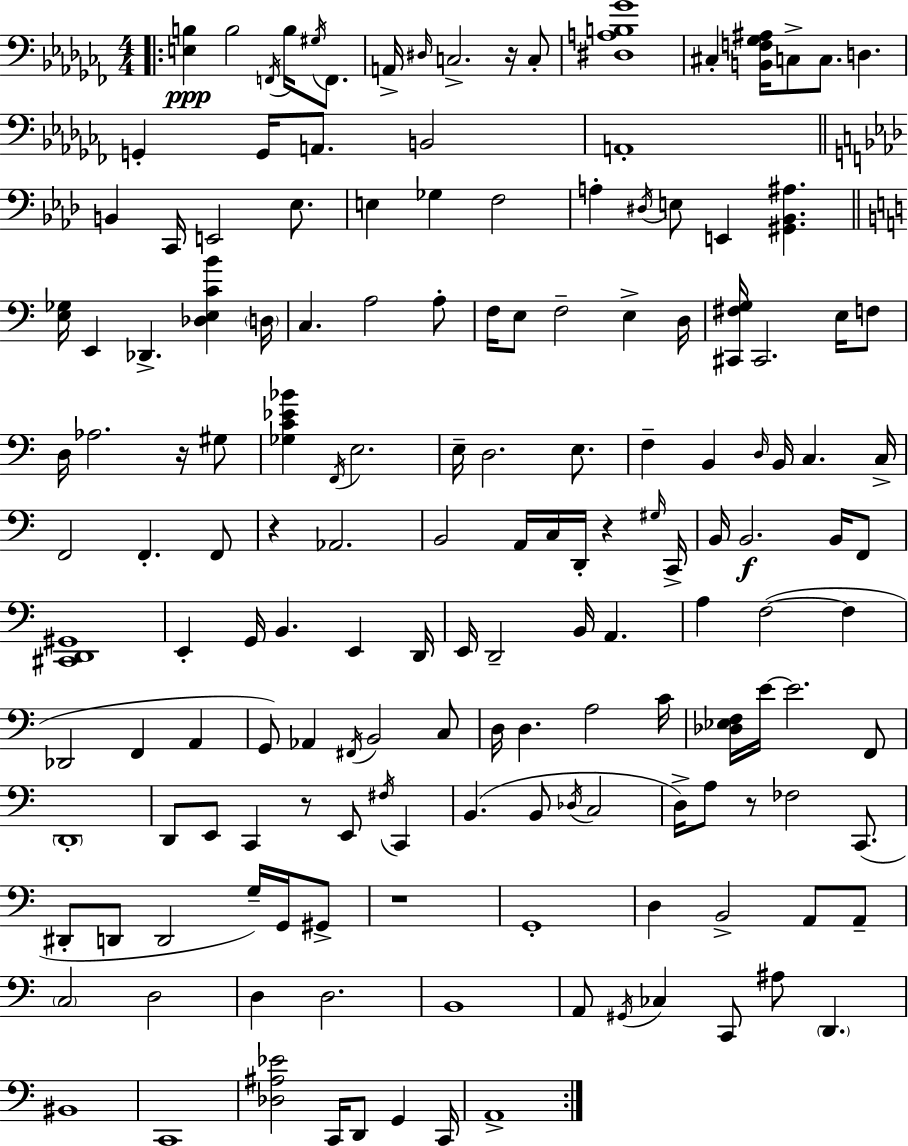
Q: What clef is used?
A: bass